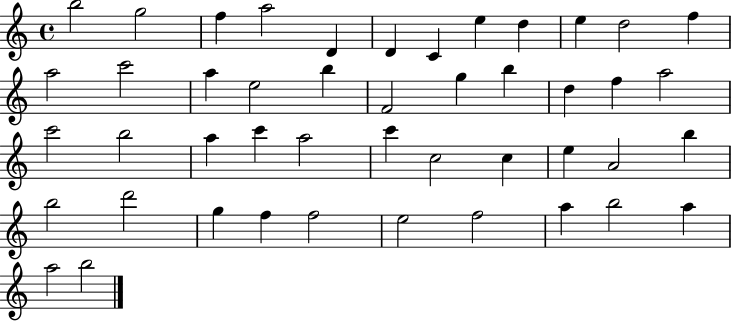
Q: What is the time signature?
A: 4/4